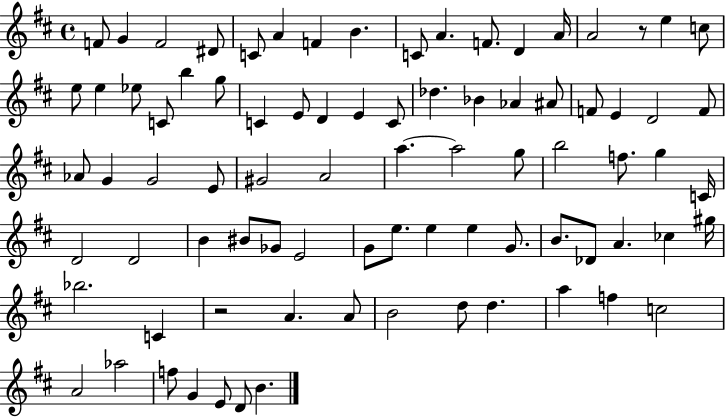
F4/e G4/q F4/h D#4/e C4/e A4/q F4/q B4/q. C4/e A4/q. F4/e. D4/q A4/s A4/h R/e E5/q C5/e E5/e E5/q Eb5/e C4/e B5/q G5/e C4/q E4/e D4/q E4/q C4/e Db5/q. Bb4/q Ab4/q A#4/e F4/e E4/q D4/h F4/e Ab4/e G4/q G4/h E4/e G#4/h A4/h A5/q. A5/h G5/e B5/h F5/e. G5/q C4/s D4/h D4/h B4/q B#4/e Gb4/e E4/h G4/e E5/e. E5/q E5/q G4/e. B4/e. Db4/e A4/q. Cb5/q G#5/s Bb5/h. C4/q R/h A4/q. A4/e B4/h D5/e D5/q. A5/q F5/q C5/h A4/h Ab5/h F5/e G4/q E4/e D4/e B4/q.